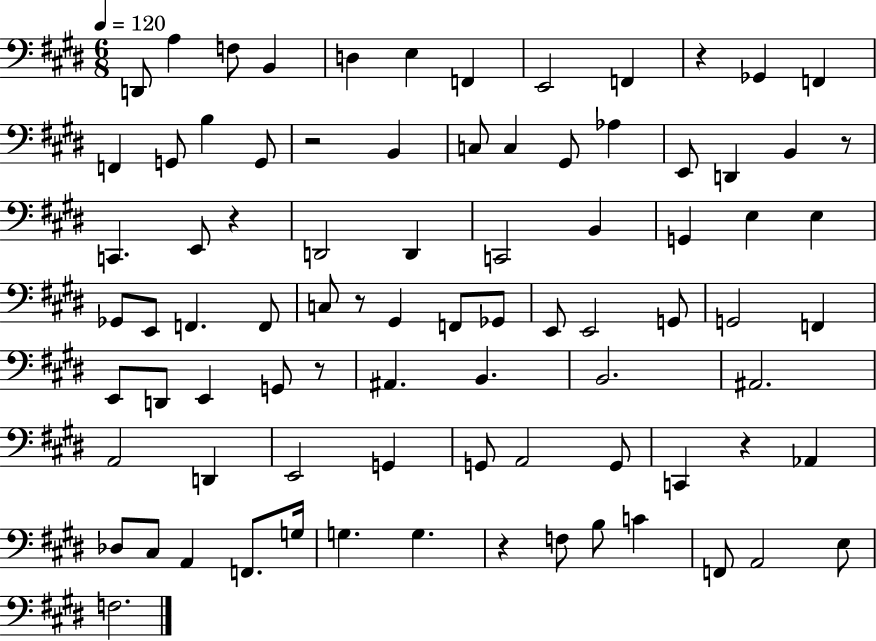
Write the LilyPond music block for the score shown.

{
  \clef bass
  \numericTimeSignature
  \time 6/8
  \key e \major
  \tempo 4 = 120
  d,8 a4 f8 b,4 | d4 e4 f,4 | e,2 f,4 | r4 ges,4 f,4 | \break f,4 g,8 b4 g,8 | r2 b,4 | c8 c4 gis,8 aes4 | e,8 d,4 b,4 r8 | \break c,4. e,8 r4 | d,2 d,4 | c,2 b,4 | g,4 e4 e4 | \break ges,8 e,8 f,4. f,8 | c8 r8 gis,4 f,8 ges,8 | e,8 e,2 g,8 | g,2 f,4 | \break e,8 d,8 e,4 g,8 r8 | ais,4. b,4. | b,2. | ais,2. | \break a,2 d,4 | e,2 g,4 | g,8 a,2 g,8 | c,4 r4 aes,4 | \break des8 cis8 a,4 f,8. g16 | g4. g4. | r4 f8 b8 c'4 | f,8 a,2 e8 | \break f2. | \bar "|."
}